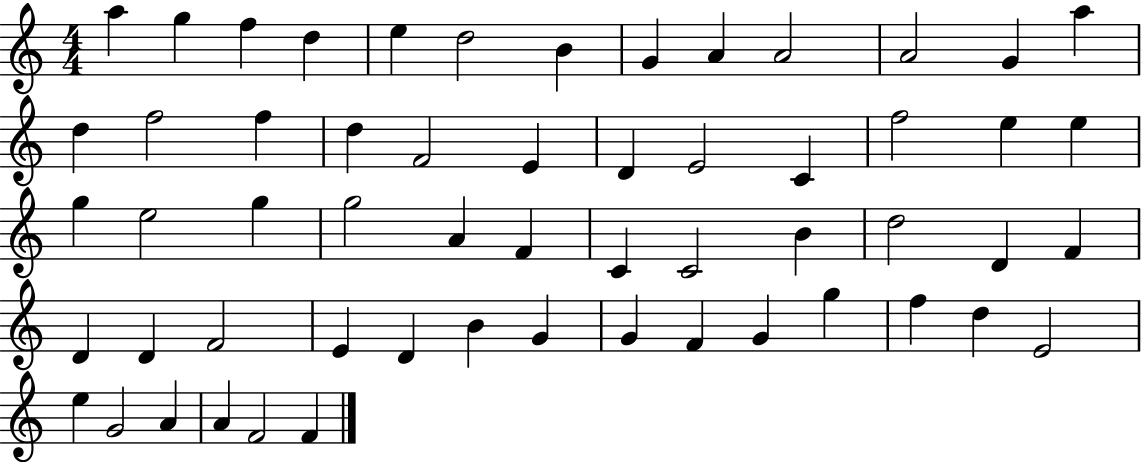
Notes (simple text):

A5/q G5/q F5/q D5/q E5/q D5/h B4/q G4/q A4/q A4/h A4/h G4/q A5/q D5/q F5/h F5/q D5/q F4/h E4/q D4/q E4/h C4/q F5/h E5/q E5/q G5/q E5/h G5/q G5/h A4/q F4/q C4/q C4/h B4/q D5/h D4/q F4/q D4/q D4/q F4/h E4/q D4/q B4/q G4/q G4/q F4/q G4/q G5/q F5/q D5/q E4/h E5/q G4/h A4/q A4/q F4/h F4/q